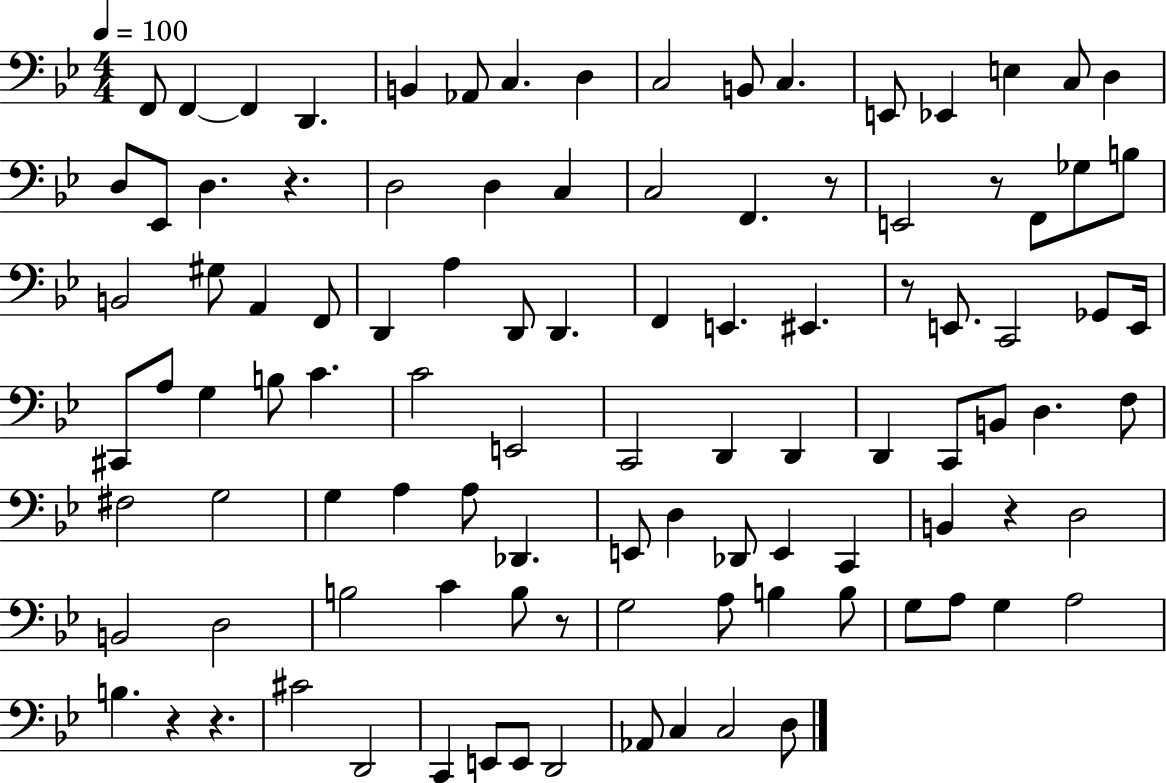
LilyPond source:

{
  \clef bass
  \numericTimeSignature
  \time 4/4
  \key bes \major
  \tempo 4 = 100
  f,8 f,4~ f,4 d,4. | b,4 aes,8 c4. d4 | c2 b,8 c4. | e,8 ees,4 e4 c8 d4 | \break d8 ees,8 d4. r4. | d2 d4 c4 | c2 f,4. r8 | e,2 r8 f,8 ges8 b8 | \break b,2 gis8 a,4 f,8 | d,4 a4 d,8 d,4. | f,4 e,4. eis,4. | r8 e,8. c,2 ges,8 e,16 | \break cis,8 a8 g4 b8 c'4. | c'2 e,2 | c,2 d,4 d,4 | d,4 c,8 b,8 d4. f8 | \break fis2 g2 | g4 a4 a8 des,4. | e,8 d4 des,8 e,4 c,4 | b,4 r4 d2 | \break b,2 d2 | b2 c'4 b8 r8 | g2 a8 b4 b8 | g8 a8 g4 a2 | \break b4. r4 r4. | cis'2 d,2 | c,4 e,8 e,8 d,2 | aes,8 c4 c2 d8 | \break \bar "|."
}